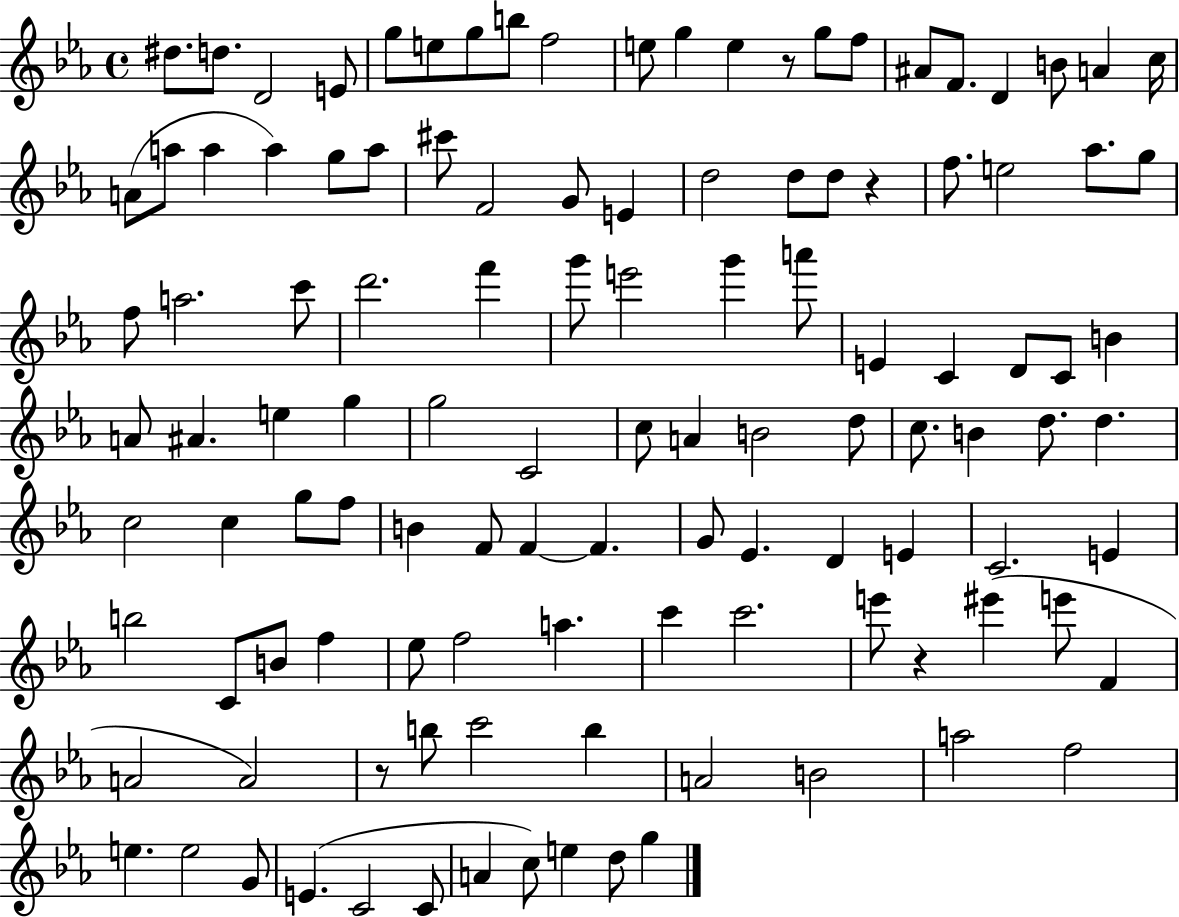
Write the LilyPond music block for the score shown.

{
  \clef treble
  \time 4/4
  \defaultTimeSignature
  \key ees \major
  dis''8. d''8. d'2 e'8 | g''8 e''8 g''8 b''8 f''2 | e''8 g''4 e''4 r8 g''8 f''8 | ais'8 f'8. d'4 b'8 a'4 c''16 | \break a'8( a''8 a''4 a''4) g''8 a''8 | cis'''8 f'2 g'8 e'4 | d''2 d''8 d''8 r4 | f''8. e''2 aes''8. g''8 | \break f''8 a''2. c'''8 | d'''2. f'''4 | g'''8 e'''2 g'''4 a'''8 | e'4 c'4 d'8 c'8 b'4 | \break a'8 ais'4. e''4 g''4 | g''2 c'2 | c''8 a'4 b'2 d''8 | c''8. b'4 d''8. d''4. | \break c''2 c''4 g''8 f''8 | b'4 f'8 f'4~ f'4. | g'8 ees'4. d'4 e'4 | c'2. e'4 | \break b''2 c'8 b'8 f''4 | ees''8 f''2 a''4. | c'''4 c'''2. | e'''8 r4 eis'''4( e'''8 f'4 | \break a'2 a'2) | r8 b''8 c'''2 b''4 | a'2 b'2 | a''2 f''2 | \break e''4. e''2 g'8 | e'4.( c'2 c'8 | a'4 c''8) e''4 d''8 g''4 | \bar "|."
}